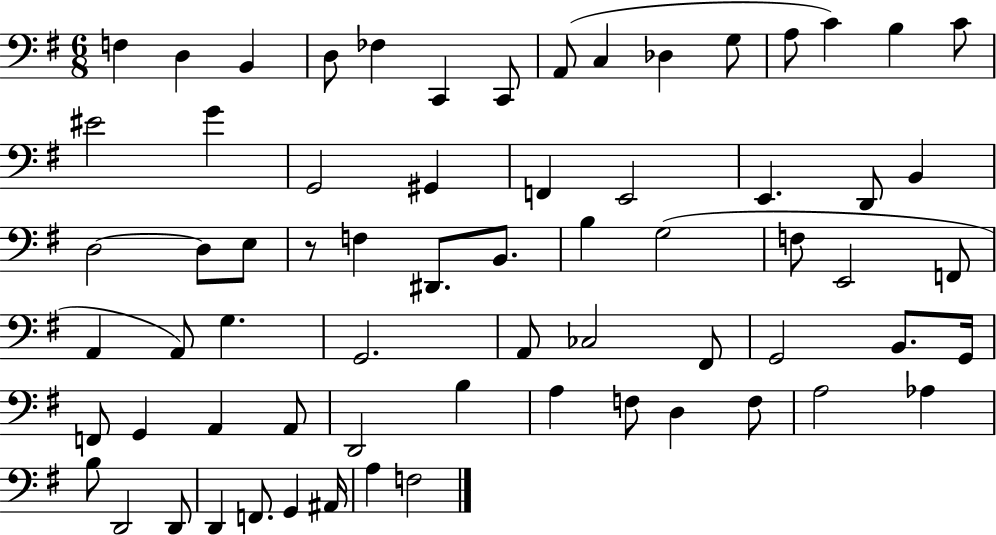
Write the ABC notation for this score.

X:1
T:
M:6/8
L:1/8
K:G clef=bass
=F,2 D,2 B,,2 | D, _F,2 C,,2 C,, | (A,, C,2 _D,2 G, | A, C2) B,2 C |
^E4 G2 | G,,4 ^G,,2 | =F,,2 E,,4 | E,,3 D,, B,,2 |
D,4- D, E, | z =F,2 ^D,,3/2 B,,3/2 | B,2 (G,4 | =F, E,,4 =F,, |
A,,2 A,,) G,3 | G,,6 | A,, _C,4 F,, | G,,4 B,,3/2 G,,/2 |
=F,, G,,2 A,,2 A,, | D,,4 B,2 | A,2 =F, D,2 =F, | A,4 _A,2 |
B, D,,4 D,, | D,,2 =F,,3/2 G,,2 ^A,,/2 | A,2 =F,4 |]